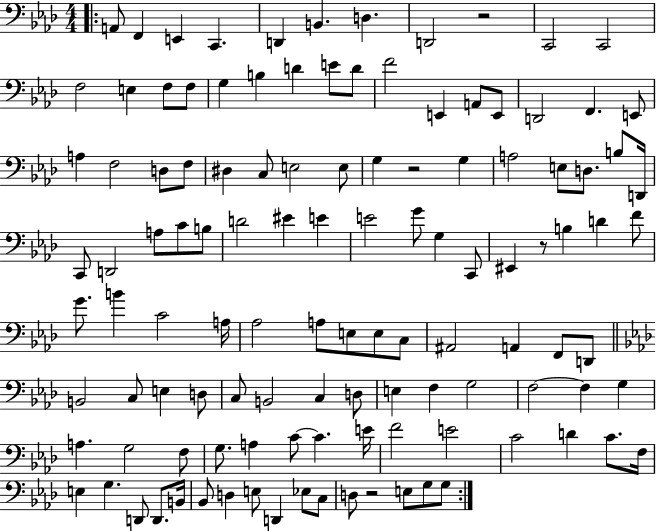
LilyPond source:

{
  \clef bass
  \numericTimeSignature
  \time 4/4
  \key aes \major
  \repeat volta 2 { \bar ".|:" a,8 f,4 e,4 c,4. | d,4 b,4. d4. | d,2 r2 | c,2 c,2 | \break f2 e4 f8 f8 | g4 b4 d'4 e'8 d'8 | f'2 e,4 a,8 e,8 | d,2 f,4. e,8 | \break a4 f2 d8 f8 | dis4 c8 e2 e8 | g4 r2 g4 | a2 e8 d8. b8 d,16 | \break c,8 d,2 a8 c'8 b8 | d'2 eis'4 e'4 | e'2 g'8 g4 c,8 | eis,4 r8 b4 d'4 f'8 | \break g'8. b'4 c'2 a16 | aes2 a8 e8 e8 c8 | ais,2 a,4 f,8 d,8 | \bar "||" \break \key aes \major b,2 c8 e4 d8 | c8 b,2 c4 d8 | e4 f4 g2 | f2~ f4 g4 | \break a4. g2 f8 | g8. a4 c'8~ c'4. e'16 | f'2 e'2 | c'2 d'4 c'8. f16 | \break e4 g4. d,8 d,8. b,16 | bes,8 d4 e8 d,4 ees8 c8 | d8 r2 e8 g8 g8 | }
}